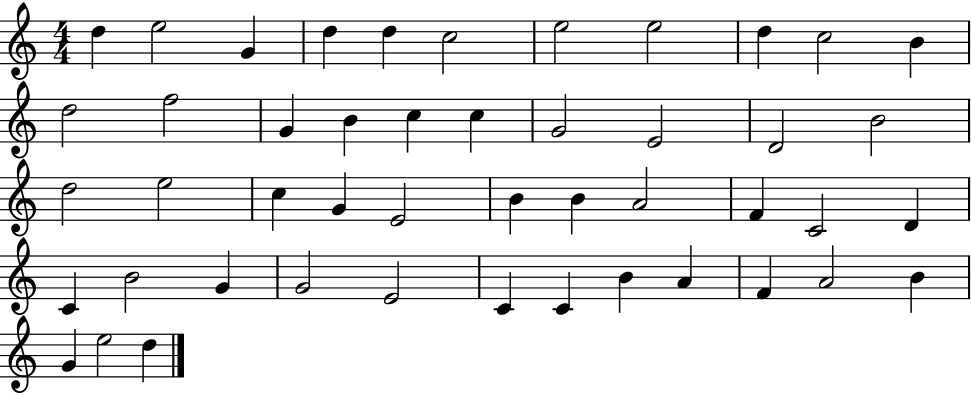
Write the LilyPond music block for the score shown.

{
  \clef treble
  \numericTimeSignature
  \time 4/4
  \key c \major
  d''4 e''2 g'4 | d''4 d''4 c''2 | e''2 e''2 | d''4 c''2 b'4 | \break d''2 f''2 | g'4 b'4 c''4 c''4 | g'2 e'2 | d'2 b'2 | \break d''2 e''2 | c''4 g'4 e'2 | b'4 b'4 a'2 | f'4 c'2 d'4 | \break c'4 b'2 g'4 | g'2 e'2 | c'4 c'4 b'4 a'4 | f'4 a'2 b'4 | \break g'4 e''2 d''4 | \bar "|."
}